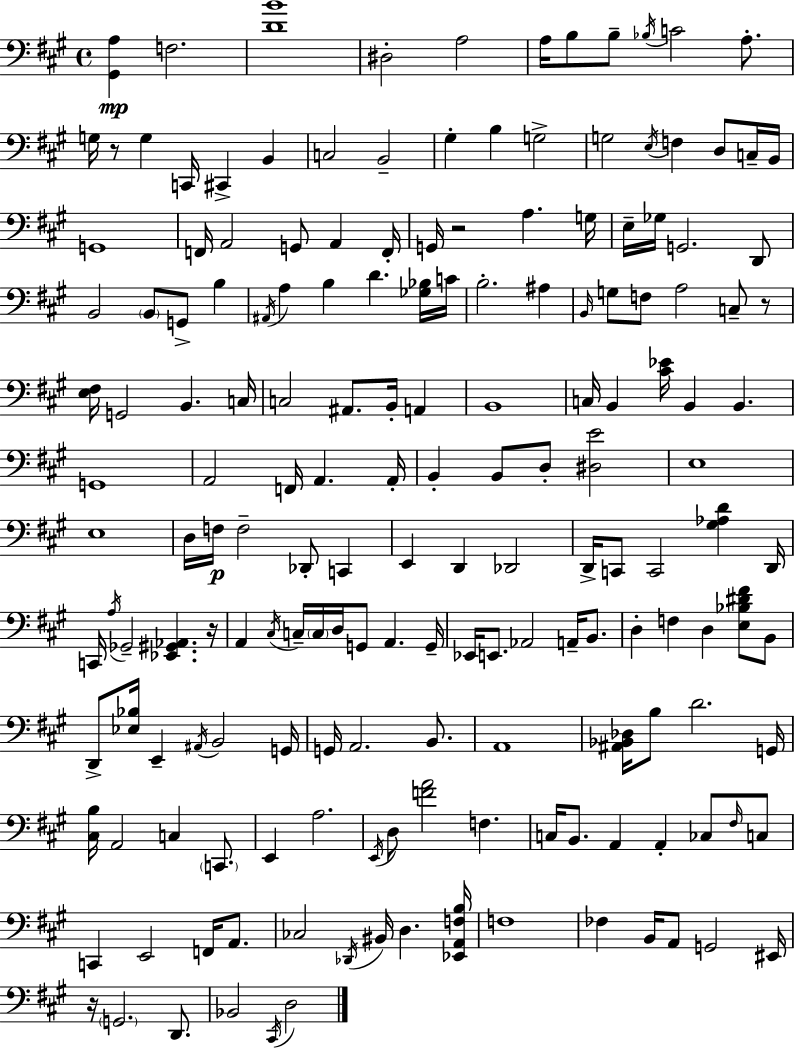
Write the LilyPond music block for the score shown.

{
  \clef bass
  \time 4/4
  \defaultTimeSignature
  \key a \major
  <gis, a>4\mp f2. | <d' b'>1 | dis2-. a2 | a16 b8 b8-- \acciaccatura { bes16 } c'2 a8.-. | \break g16 r8 g4 c,16 cis,4-> b,4 | c2 b,2-- | gis4-. b4 g2-> | g2 \acciaccatura { e16 } f4 d8 c16-- b,16 | \break g,1 | f,16 a,2 g,8 a,4 f,16-. | g,16 r2 a4. g16 | e16-- ges16 g,2. d,8 | \break b,2 \parenthesize b,8 g,8-> b4 | \acciaccatura { ais,16 } a4 b4 d'4. <ges bes>16 c'16 | b2.-. ais4 | \grace { b,16 } g8 f8 a2 c8-- r8 | \break <e fis>16 g,2 b,4. c16 | c2 ais,8. b,16-. a,4 | b,1 | c16 b,4 <cis' ees'>16 b,4 b,4. | \break g,1 | a,2 f,16 a,4. a,16-. | b,4-. b,8 d8-. <dis e'>2 | e1 | \break e1 | d16 f16\p f2-- des,8-. c,4 | e,4 d,4 des,2 | d,16-> c,8 c,2 <gis aes d'>4 d,16 | \break c,16 \acciaccatura { a16 } ges,2-- <ees, gis, aes,>4. r16 | a,4 \acciaccatura { cis16 } c16-- \parenthesize c16 d16 g,8 a,4. g,16-- | ees,16 e,8. aes,2 a,16-- b,8. | d4-. f4 d4 <e bes dis' fis'>8 b,8 | \break d,8-> <ees bes>16 e,4-- \acciaccatura { ais,16 } b,2 g,16 | g,16 a,2. b,8. | a,1 | <ais, bes, des>16 b8 d'2. g,16 | \break <cis b>16 a,2 c4 \parenthesize c,8. | e,4 a2. | \acciaccatura { e,16 } d8 <f' a'>2 f4. | c16 b,8. a,4 a,4-. ces8 \grace { fis16 } c8 | \break c,4 e,2 f,16 a,8. | ces2 \acciaccatura { des,16 } bis,16 d4. <ees, a, f b>16 | f1 | fes4 b,16 a,8 g,2 eis,16 | \break r16 \parenthesize g,2. d,8. | bes,2 \acciaccatura { cis,16 } d2 | \bar "|."
}